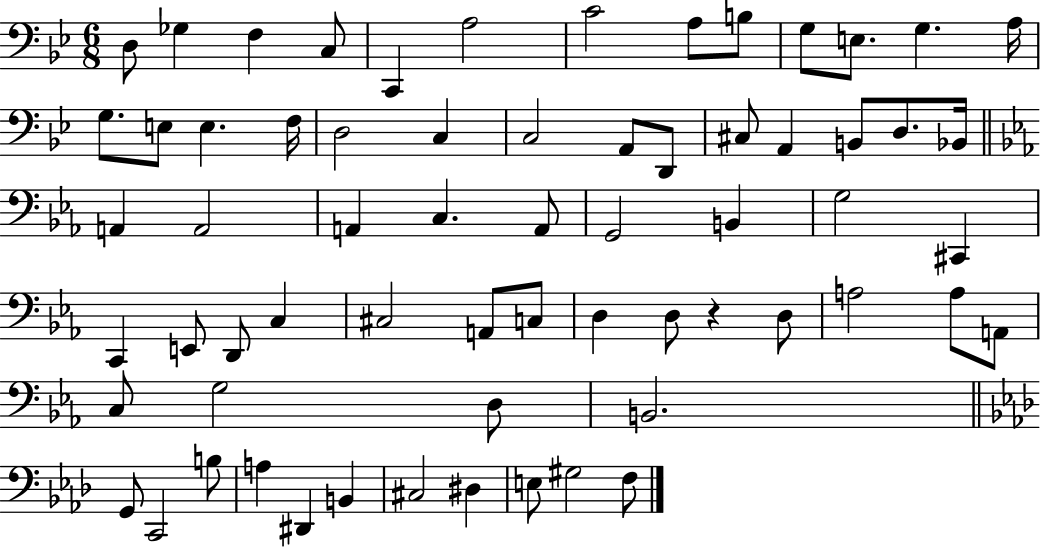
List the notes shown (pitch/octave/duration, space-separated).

D3/e Gb3/q F3/q C3/e C2/q A3/h C4/h A3/e B3/e G3/e E3/e. G3/q. A3/s G3/e. E3/e E3/q. F3/s D3/h C3/q C3/h A2/e D2/e C#3/e A2/q B2/e D3/e. Bb2/s A2/q A2/h A2/q C3/q. A2/e G2/h B2/q G3/h C#2/q C2/q E2/e D2/e C3/q C#3/h A2/e C3/e D3/q D3/e R/q D3/e A3/h A3/e A2/e C3/e G3/h D3/e B2/h. G2/e C2/h B3/e A3/q D#2/q B2/q C#3/h D#3/q E3/e G#3/h F3/e